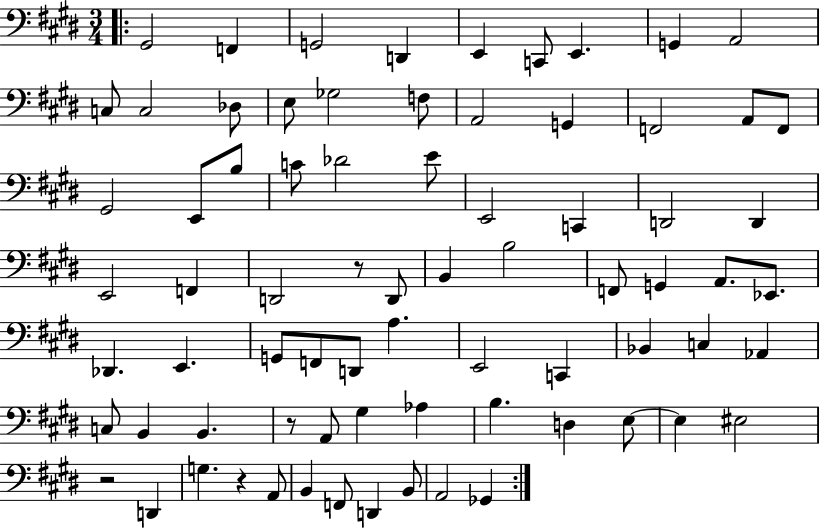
{
  \clef bass
  \numericTimeSignature
  \time 3/4
  \key e \major
  \repeat volta 2 { \bar ".|:" gis,2 f,4 | g,2 d,4 | e,4 c,8 e,4. | g,4 a,2 | \break c8 c2 des8 | e8 ges2 f8 | a,2 g,4 | f,2 a,8 f,8 | \break gis,2 e,8 b8 | c'8 des'2 e'8 | e,2 c,4 | d,2 d,4 | \break e,2 f,4 | d,2 r8 d,8 | b,4 b2 | f,8 g,4 a,8. ees,8. | \break des,4. e,4. | g,8 f,8 d,8 a4. | e,2 c,4 | bes,4 c4 aes,4 | \break c8 b,4 b,4. | r8 a,8 gis4 aes4 | b4. d4 e8~ | e4 eis2 | \break r2 d,4 | g4. r4 a,8 | b,4 f,8 d,4 b,8 | a,2 ges,4 | \break }
}